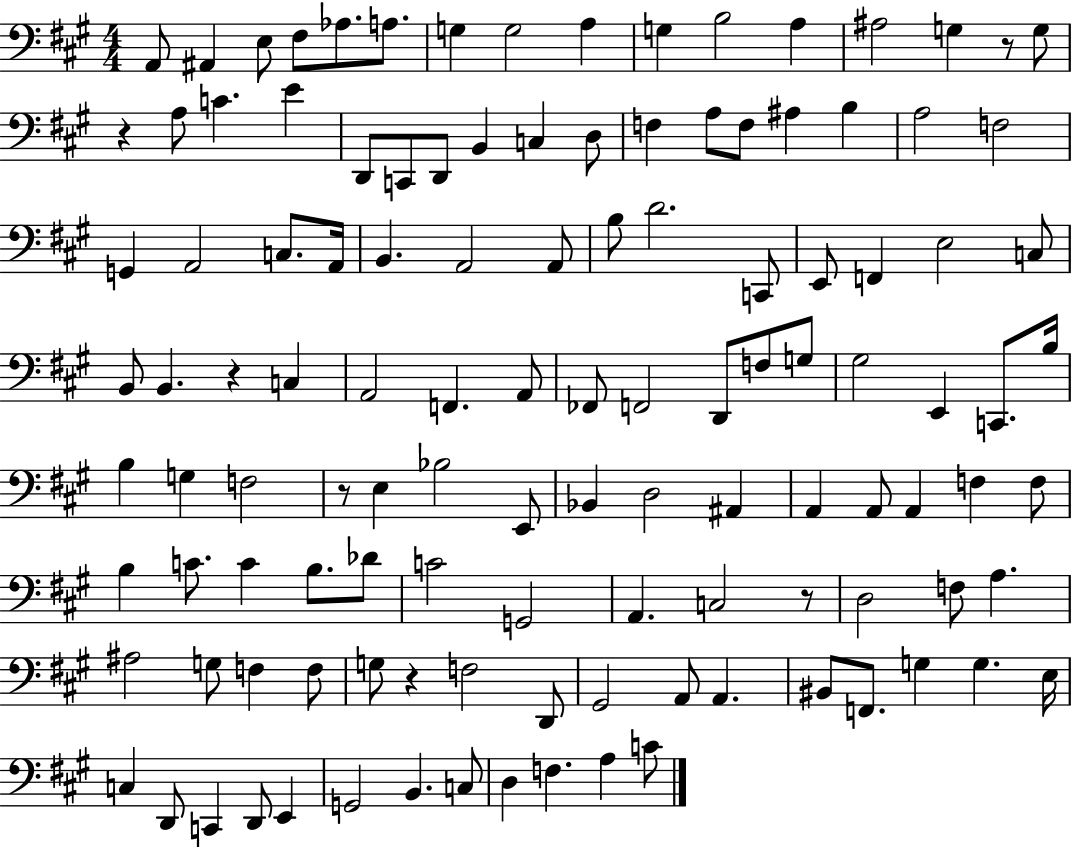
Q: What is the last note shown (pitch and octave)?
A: C4